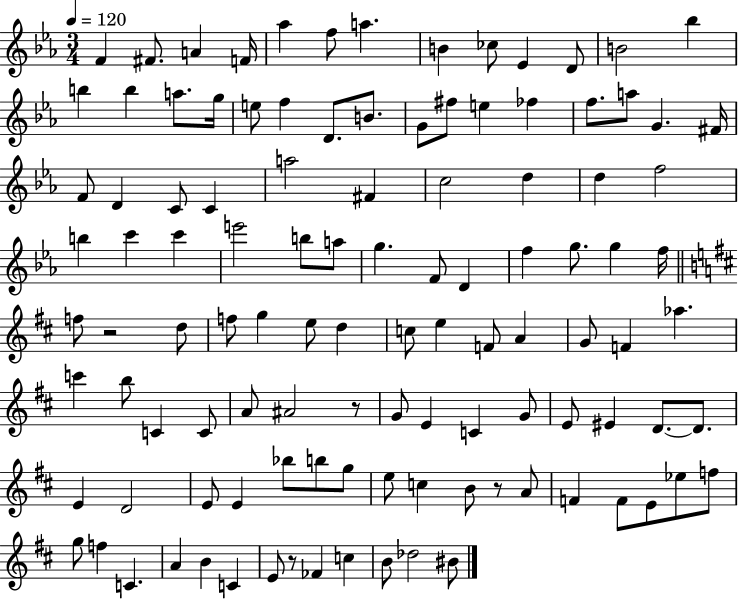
X:1
T:
M:3/4
L:1/8
Q:1/4=120
K:Eb
F2 ^F3/2 =A2 =F/2 | a2 f =a3 | =B2 _c E2 D | =B4 _b2 |
=b2 =b2 =a3/2 g/2 | =e f2 D3/2 =B3/2 | G ^f =e2 _f2 | f3/2 =a G3 ^F/2 |
F D2 C C2 | =a4 ^F2 | c4 d2 | d2 f4 |
=b2 c'2 c'2 | =e'4 =b =a | g3 F D2 | f2 g3/2 g2 f/2 ||
K:D
=f z4 d | =f g2 e d2 | =c e2 =F A2 | G =F2 _a3 |
=c'2 b =C2 =C | A ^A4 z | G E2 =C2 G | E ^E2 D3/2- D3/2 |
E2 D4 | E E2 _b =b g | e =c2 B z A | =F2 =F E _e =f |
g =f2 =C3 | A2 B2 =C2 | E z _F2 =c2 | B _d4 ^B |]